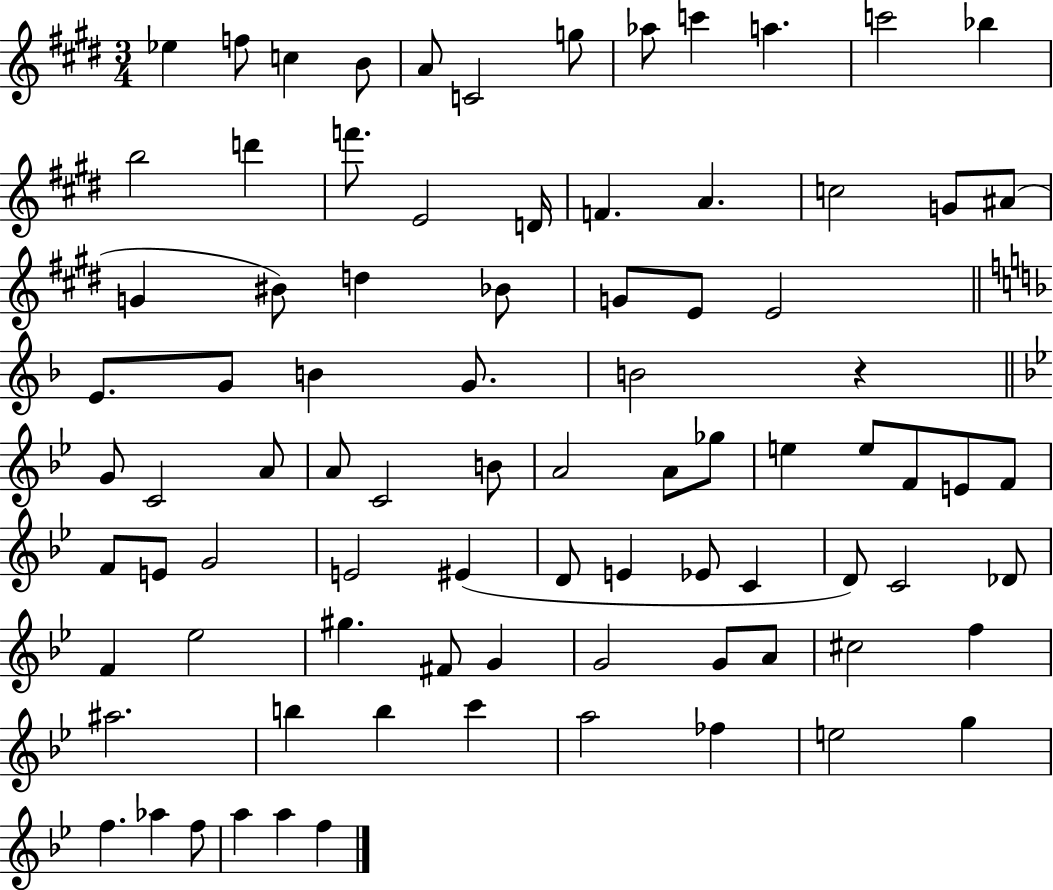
{
  \clef treble
  \numericTimeSignature
  \time 3/4
  \key e \major
  ees''4 f''8 c''4 b'8 | a'8 c'2 g''8 | aes''8 c'''4 a''4. | c'''2 bes''4 | \break b''2 d'''4 | f'''8. e'2 d'16 | f'4. a'4. | c''2 g'8 ais'8( | \break g'4 bis'8) d''4 bes'8 | g'8 e'8 e'2 | \bar "||" \break \key d \minor e'8. g'8 b'4 g'8. | b'2 r4 | \bar "||" \break \key bes \major g'8 c'2 a'8 | a'8 c'2 b'8 | a'2 a'8 ges''8 | e''4 e''8 f'8 e'8 f'8 | \break f'8 e'8 g'2 | e'2 eis'4( | d'8 e'4 ees'8 c'4 | d'8) c'2 des'8 | \break f'4 ees''2 | gis''4. fis'8 g'4 | g'2 g'8 a'8 | cis''2 f''4 | \break ais''2. | b''4 b''4 c'''4 | a''2 fes''4 | e''2 g''4 | \break f''4. aes''4 f''8 | a''4 a''4 f''4 | \bar "|."
}